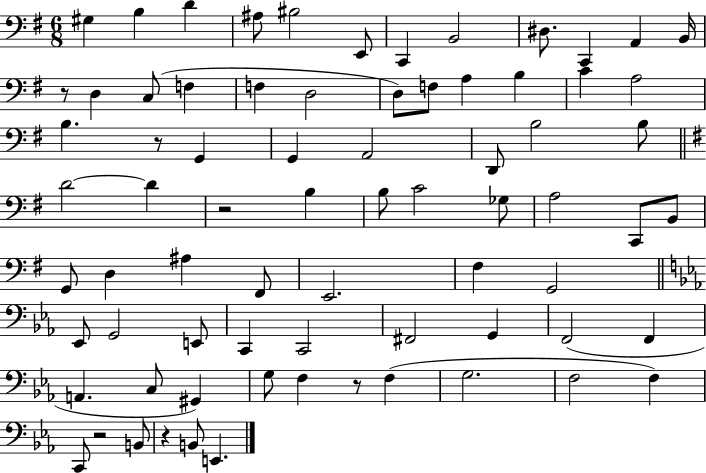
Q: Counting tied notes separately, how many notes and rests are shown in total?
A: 74